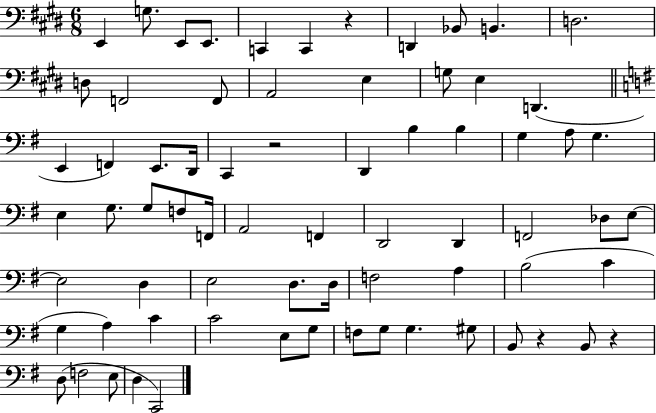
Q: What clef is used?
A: bass